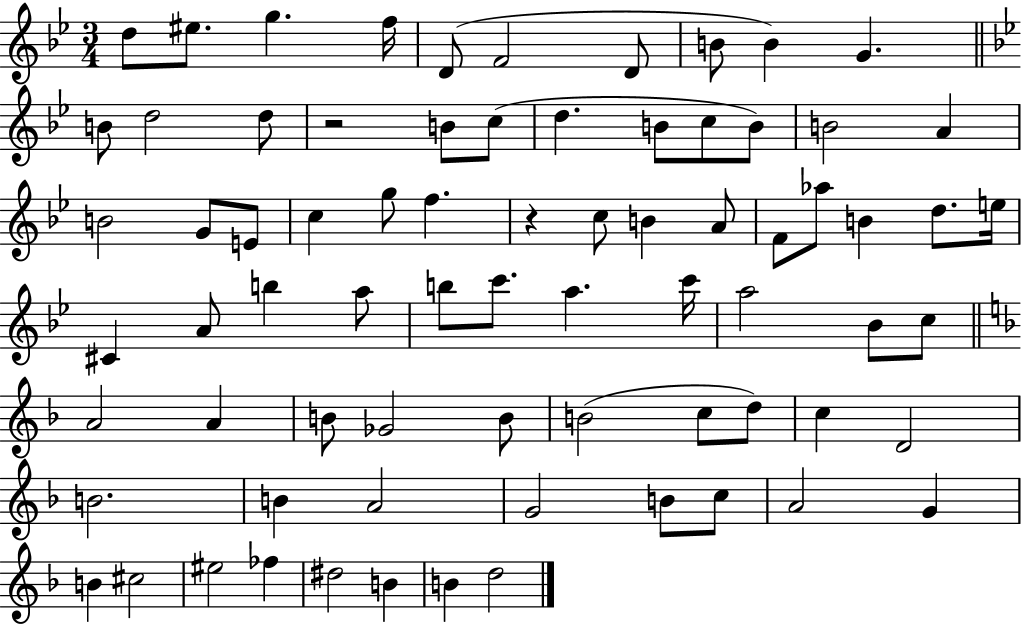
X:1
T:
M:3/4
L:1/8
K:Bb
d ^e3/2 g3 f/2 | (D F4 D | =B =B2) G3 ||
K:Bb
=B d4 d | z4 =B (c | d3 =B c =B) | =B4 A2 |
=B4 G =E | c2 g f3 | z2 c =B2 A | F _a =B2 d3/2 =e/2 |
^C2 A =b2 a | =b c'3/2 a3 c'/2 | a4 B c ||
K:Dm
A4 A2 | =B _G4 =B | (=B4 c d) | c2 D4 |
=B6 | =B2 A4 | G4 =B c | A4 G2 |
=B2 ^c4 | ^e4 _f2 | ^d4 =B2 | =B2 d4 |]